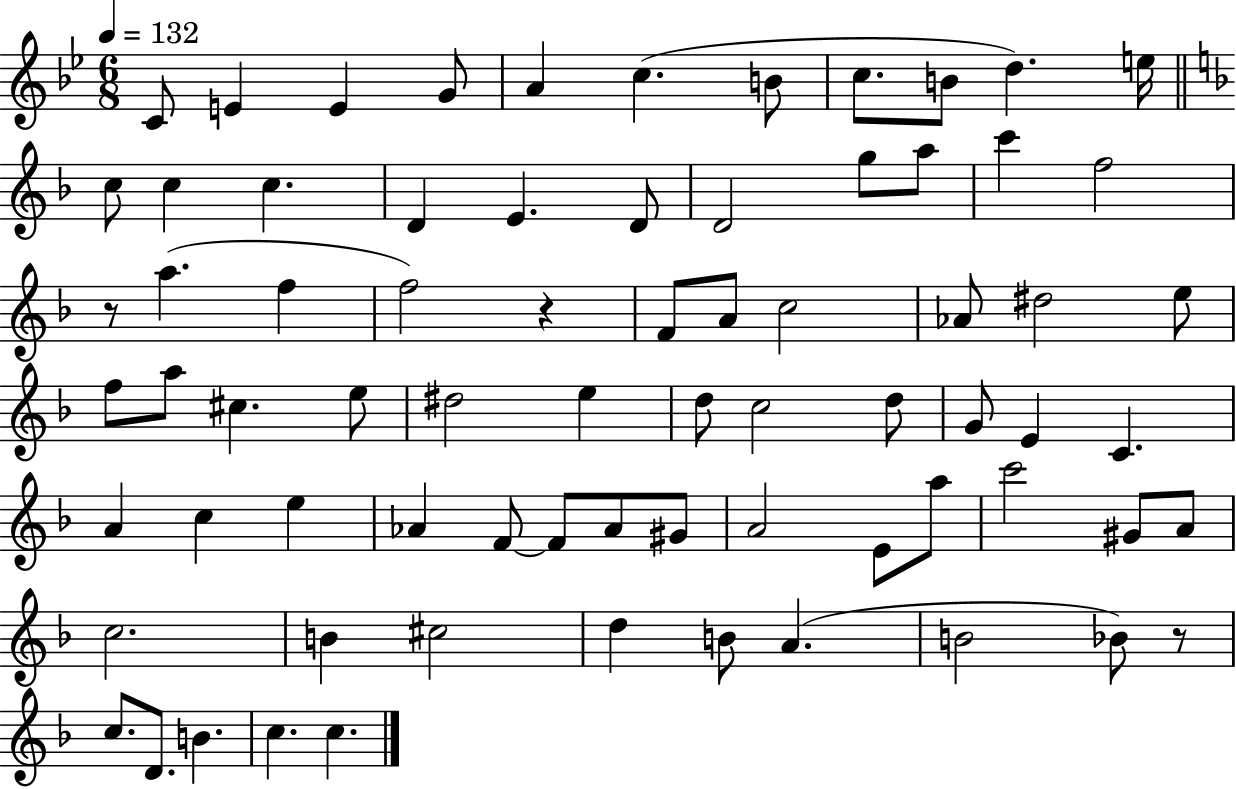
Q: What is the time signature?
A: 6/8